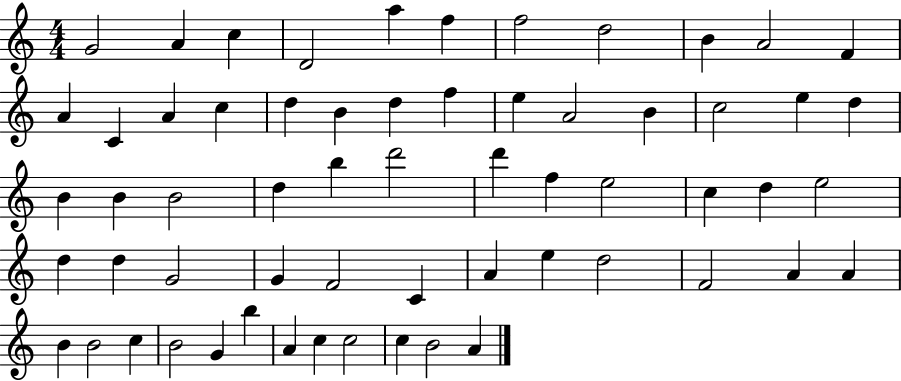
G4/h A4/q C5/q D4/h A5/q F5/q F5/h D5/h B4/q A4/h F4/q A4/q C4/q A4/q C5/q D5/q B4/q D5/q F5/q E5/q A4/h B4/q C5/h E5/q D5/q B4/q B4/q B4/h D5/q B5/q D6/h D6/q F5/q E5/h C5/q D5/q E5/h D5/q D5/q G4/h G4/q F4/h C4/q A4/q E5/q D5/h F4/h A4/q A4/q B4/q B4/h C5/q B4/h G4/q B5/q A4/q C5/q C5/h C5/q B4/h A4/q